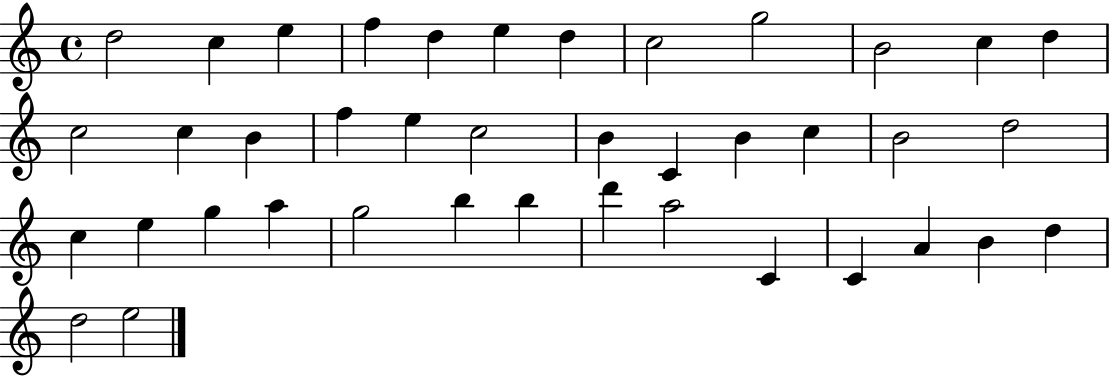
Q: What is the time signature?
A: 4/4